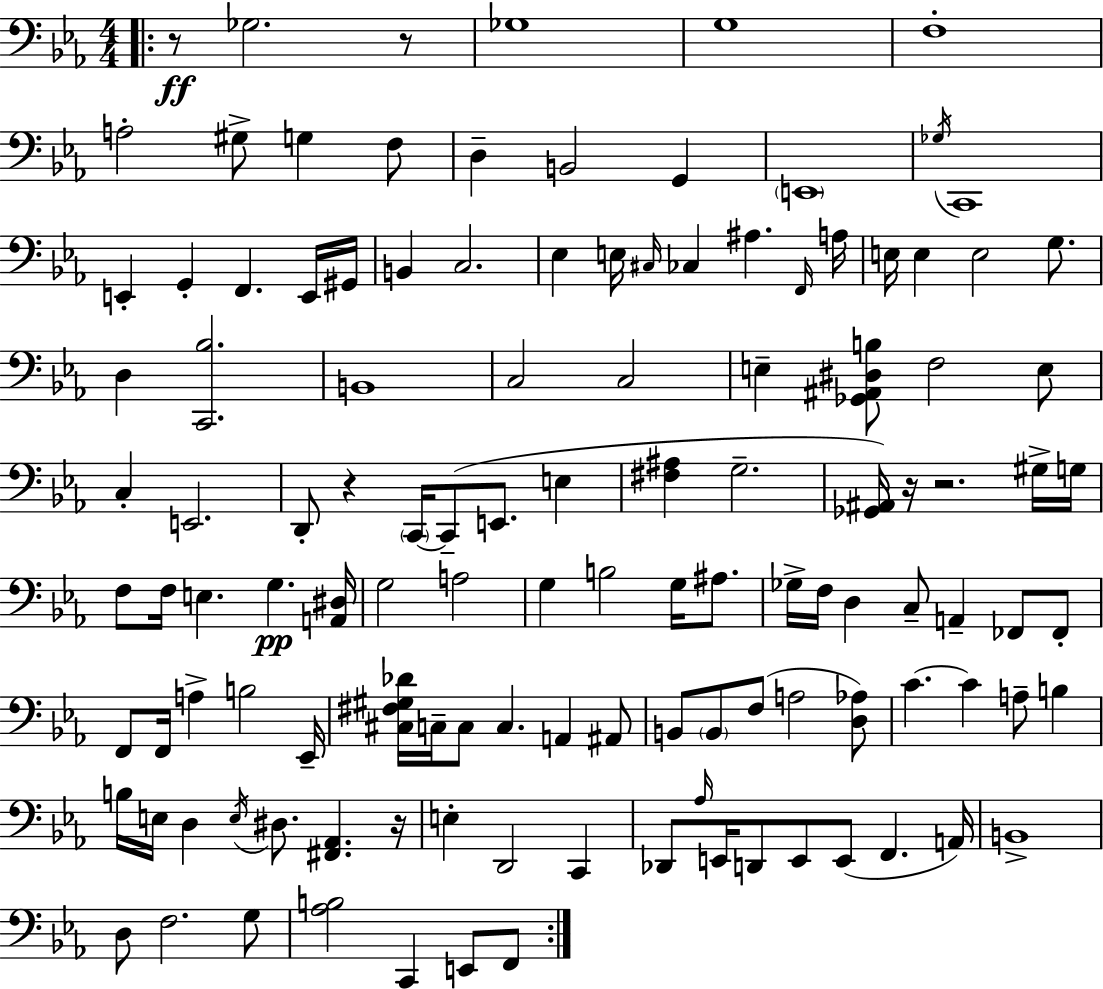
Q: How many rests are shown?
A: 6